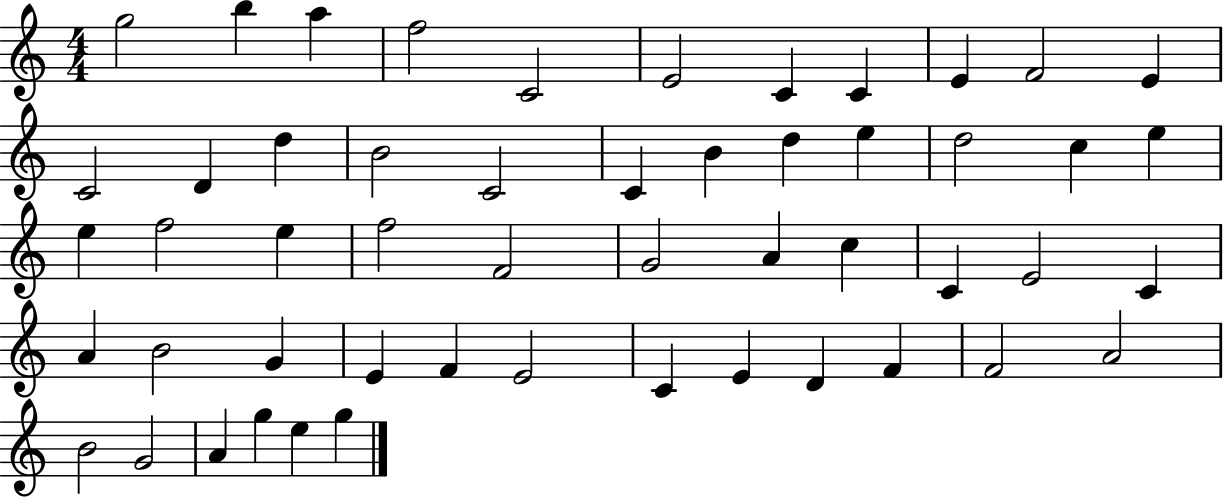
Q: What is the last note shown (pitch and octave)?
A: G5